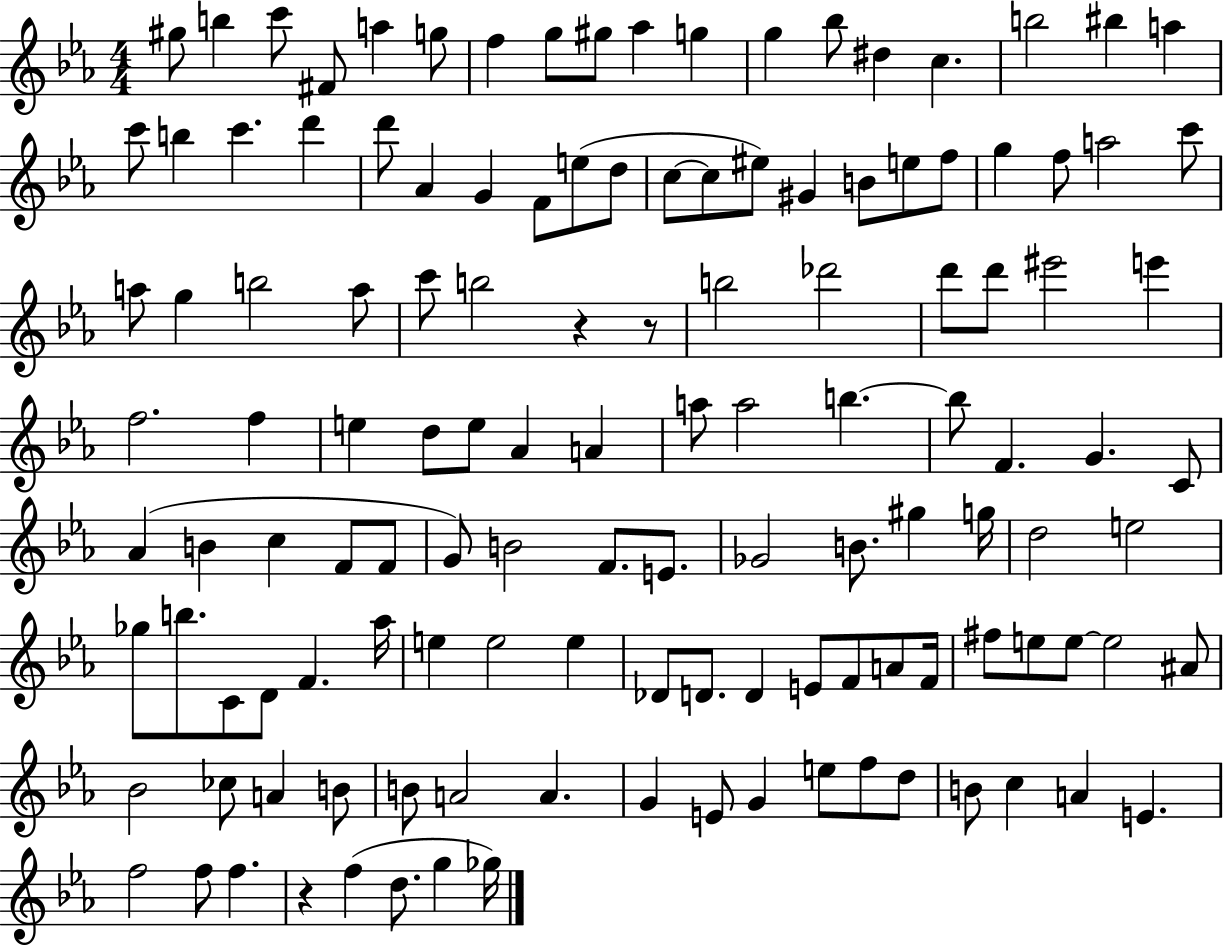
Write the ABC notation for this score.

X:1
T:
M:4/4
L:1/8
K:Eb
^g =b2 c' ^F =a2 =g | f2 g ^g a2 =g2 | g2 b ^d2 c3 | =b4 ^b2 =a2 |
c' =b2 c'3 d'2 | d' A2 G2 F (=e d | c- c ^e) ^G2 =B =e f | g2 f =a4 c' |
=a g2 =b4 =a | c' =b4 z2 z | =b4 _d'4 | d' d' ^e'4 =e'2 |
f6 f2 | =e2 d =e A2 =A2 | =a =a4 =b3- | =b F3 G3 C |
(A2 =B2 c2 F F | G) =B4 F3/2 =E3/2 | _G4 =B3/2 ^g2 =g/2 | d4 =e4 |
_g =b3/2 C D F3 a/2 | =e2 =e4 =e2 | _D =D3/2 =D2 =E F =A F/2 | ^f =e =e- =e4 ^A |
B4 _c =A2 =B | =B =A4 =A3 | G2 =E G2 =e f d | =B c2 =A2 =E3 |
f4 f f3 | z2 (f2 d3/2 g2 _g/2) |]